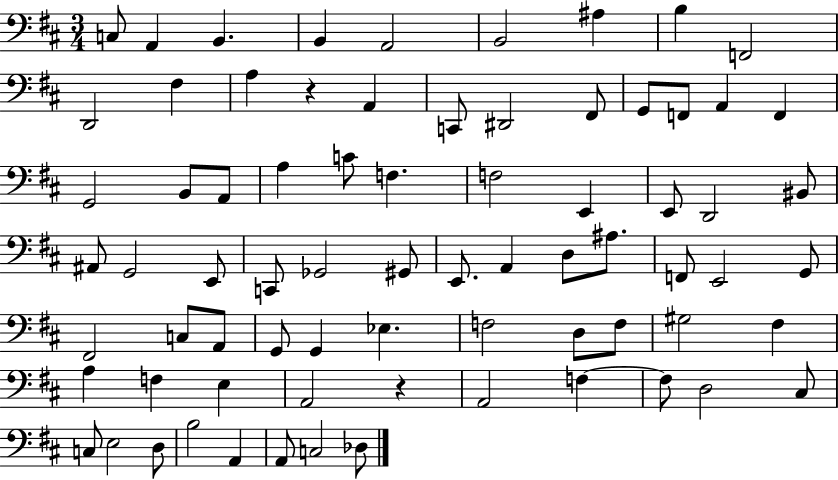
X:1
T:
M:3/4
L:1/8
K:D clef=bass
=C, A,,2 B,,3 | B,,2 A,,4 | B,,4 ^A,2 | B,2 =F,,4 |
D,,4 F,2 | A,2 z2 A,,2 | =C,, ^D,,4 F,, | G,, =F,, A,,2 =F,,2 |
G,,4 B,, A,, | A,2 =C =F,3 | =F,4 E,,2 | E,, D,,4 ^B,, |
^A,, G,,4 E,, | =C,, _G,,4 ^G,, | E,,3/2 A,,2 D, ^A,3/2 | =F,, E,,4 G,, |
F,,4 =C, A,, | G,, G,,2 _E,3 | =F,4 D, =F, | ^G,4 F,2 |
A,2 =F,2 E,2 | A,,4 z2 | A,,4 =F,2- | =F, D,4 C, |
=C, E,4 D, | B,4 A,,2 | A,, =C,4 _D, |]